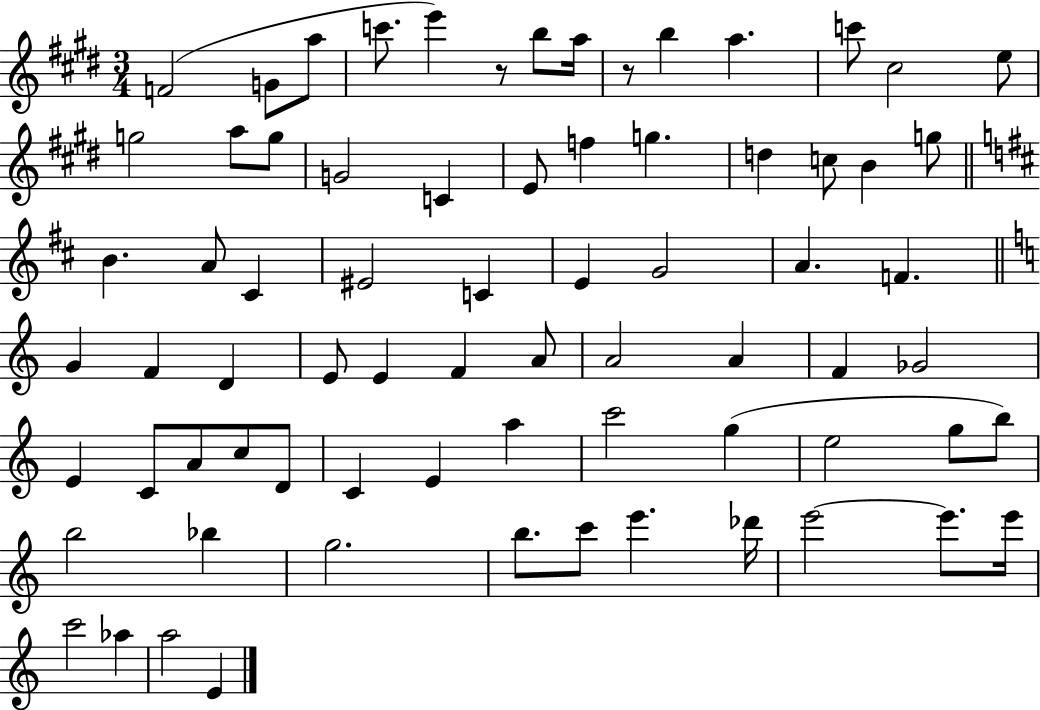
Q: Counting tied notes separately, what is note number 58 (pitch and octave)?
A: B5